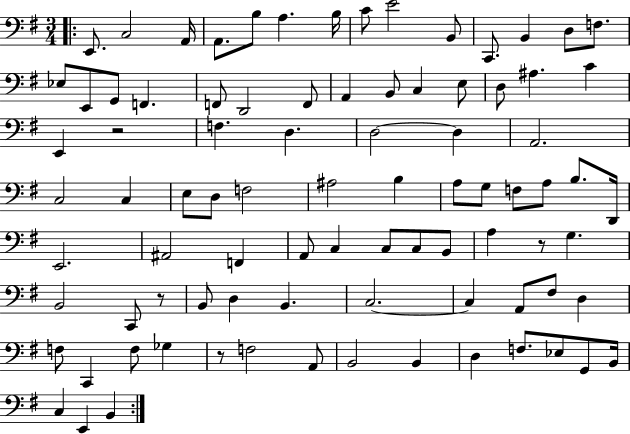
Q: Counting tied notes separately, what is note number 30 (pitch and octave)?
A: F3